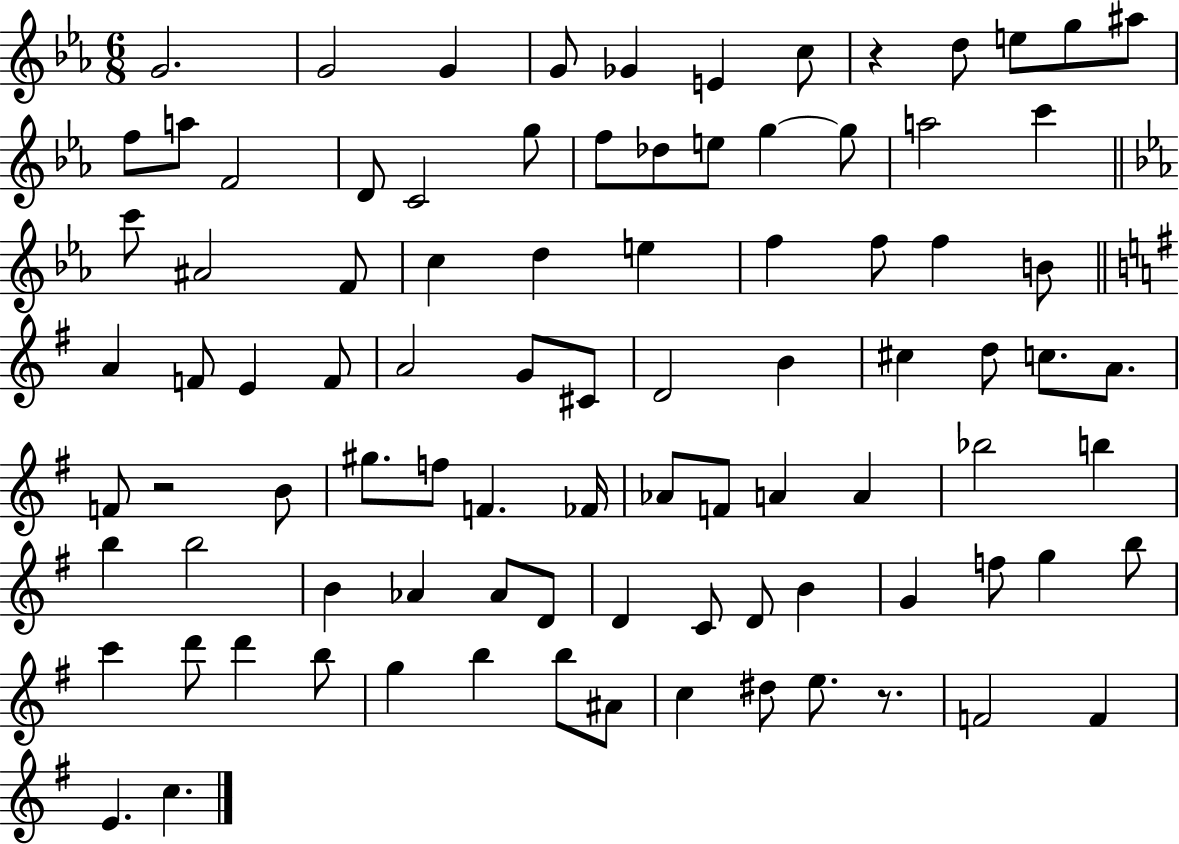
G4/h. G4/h G4/q G4/e Gb4/q E4/q C5/e R/q D5/e E5/e G5/e A#5/e F5/e A5/e F4/h D4/e C4/h G5/e F5/e Db5/e E5/e G5/q G5/e A5/h C6/q C6/e A#4/h F4/e C5/q D5/q E5/q F5/q F5/e F5/q B4/e A4/q F4/e E4/q F4/e A4/h G4/e C#4/e D4/h B4/q C#5/q D5/e C5/e. A4/e. F4/e R/h B4/e G#5/e. F5/e F4/q. Fb4/s Ab4/e F4/e A4/q A4/q Bb5/h B5/q B5/q B5/h B4/q Ab4/q Ab4/e D4/e D4/q C4/e D4/e B4/q G4/q F5/e G5/q B5/e C6/q D6/e D6/q B5/e G5/q B5/q B5/e A#4/e C5/q D#5/e E5/e. R/e. F4/h F4/q E4/q. C5/q.